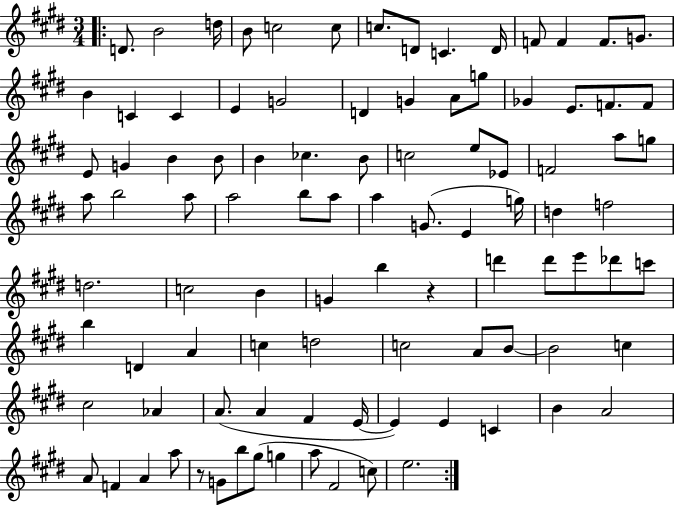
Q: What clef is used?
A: treble